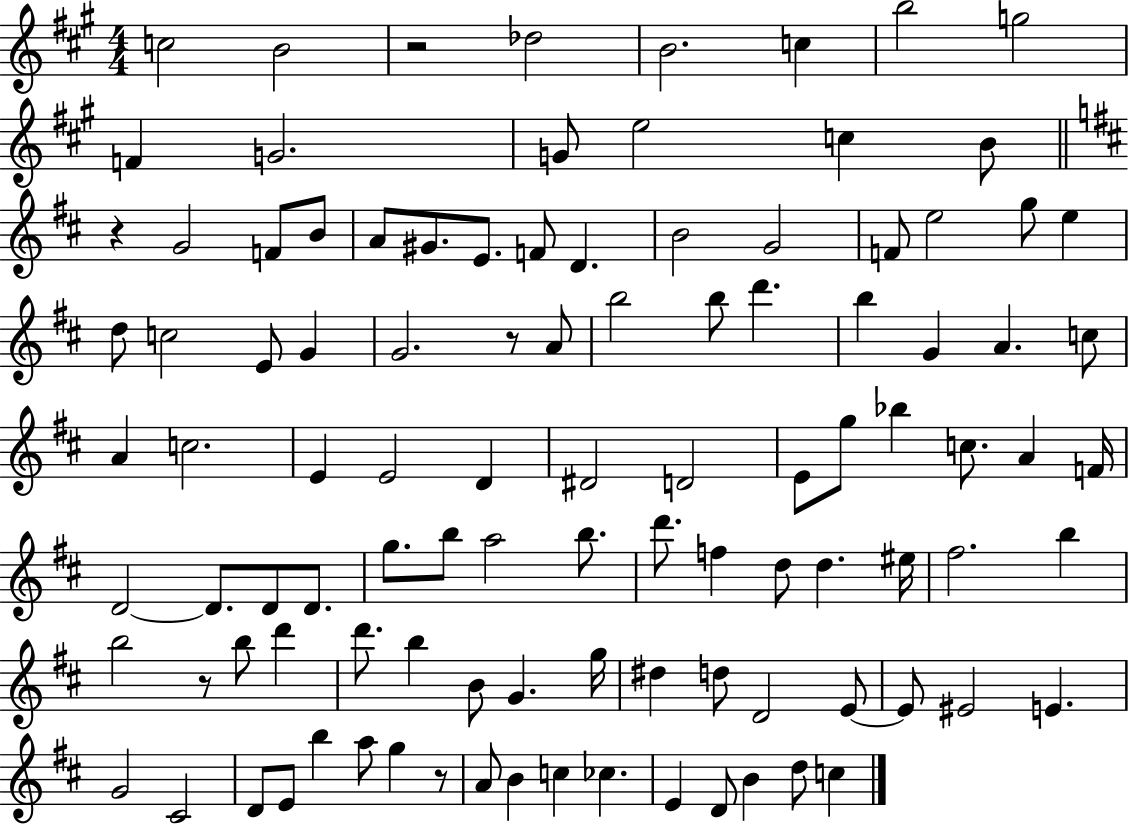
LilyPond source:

{
  \clef treble
  \numericTimeSignature
  \time 4/4
  \key a \major
  c''2 b'2 | r2 des''2 | b'2. c''4 | b''2 g''2 | \break f'4 g'2. | g'8 e''2 c''4 b'8 | \bar "||" \break \key d \major r4 g'2 f'8 b'8 | a'8 gis'8. e'8. f'8 d'4. | b'2 g'2 | f'8 e''2 g''8 e''4 | \break d''8 c''2 e'8 g'4 | g'2. r8 a'8 | b''2 b''8 d'''4. | b''4 g'4 a'4. c''8 | \break a'4 c''2. | e'4 e'2 d'4 | dis'2 d'2 | e'8 g''8 bes''4 c''8. a'4 f'16 | \break d'2~ d'8. d'8 d'8. | g''8. b''8 a''2 b''8. | d'''8. f''4 d''8 d''4. eis''16 | fis''2. b''4 | \break b''2 r8 b''8 d'''4 | d'''8. b''4 b'8 g'4. g''16 | dis''4 d''8 d'2 e'8~ | e'8 eis'2 e'4. | \break g'2 cis'2 | d'8 e'8 b''4 a''8 g''4 r8 | a'8 b'4 c''4 ces''4. | e'4 d'8 b'4 d''8 c''4 | \break \bar "|."
}